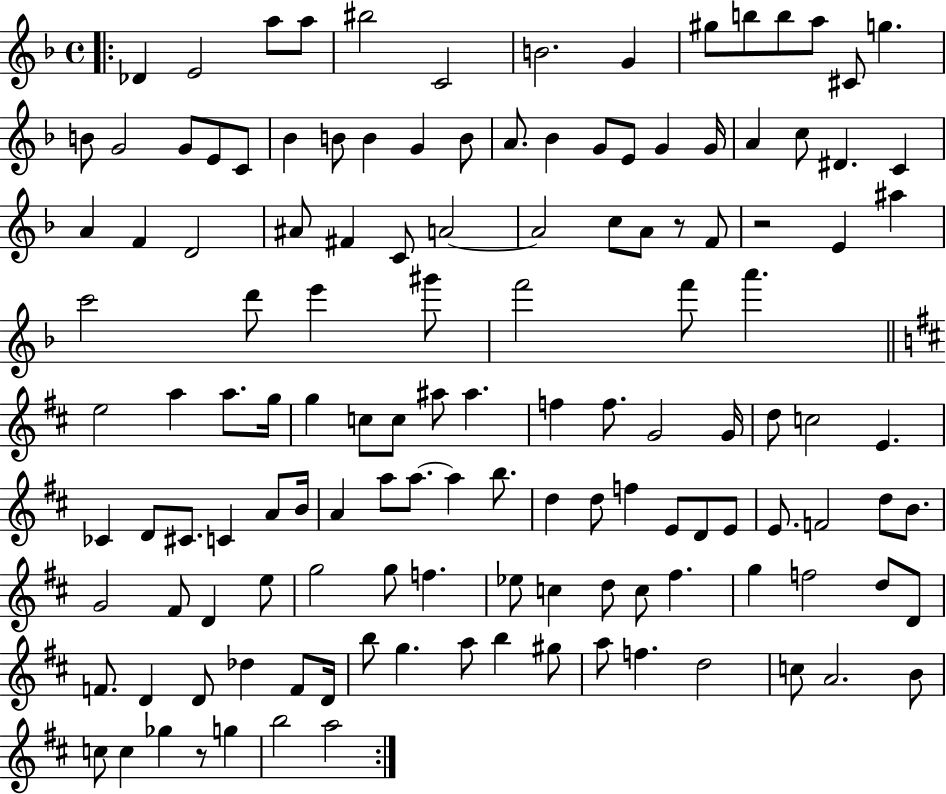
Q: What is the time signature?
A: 4/4